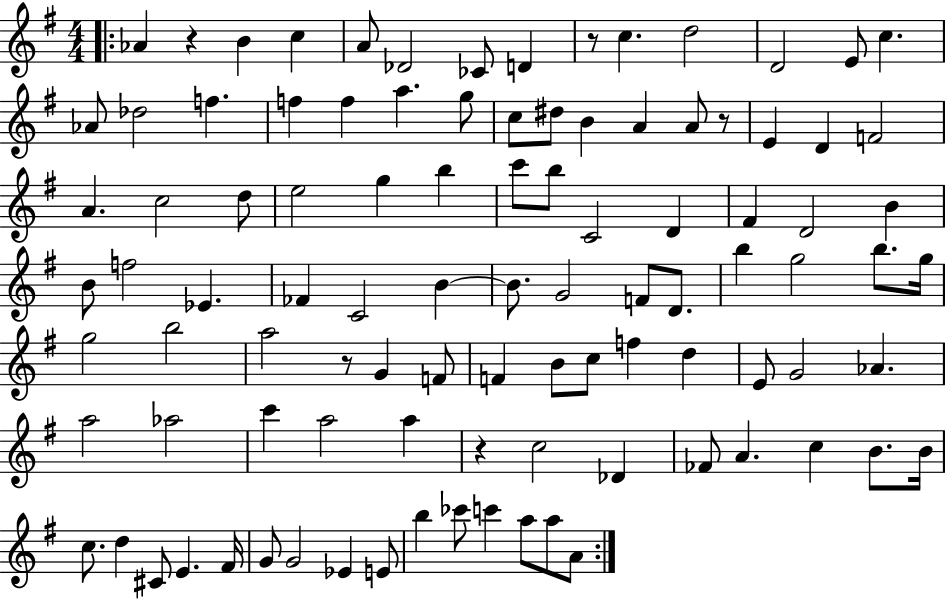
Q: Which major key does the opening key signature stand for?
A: G major